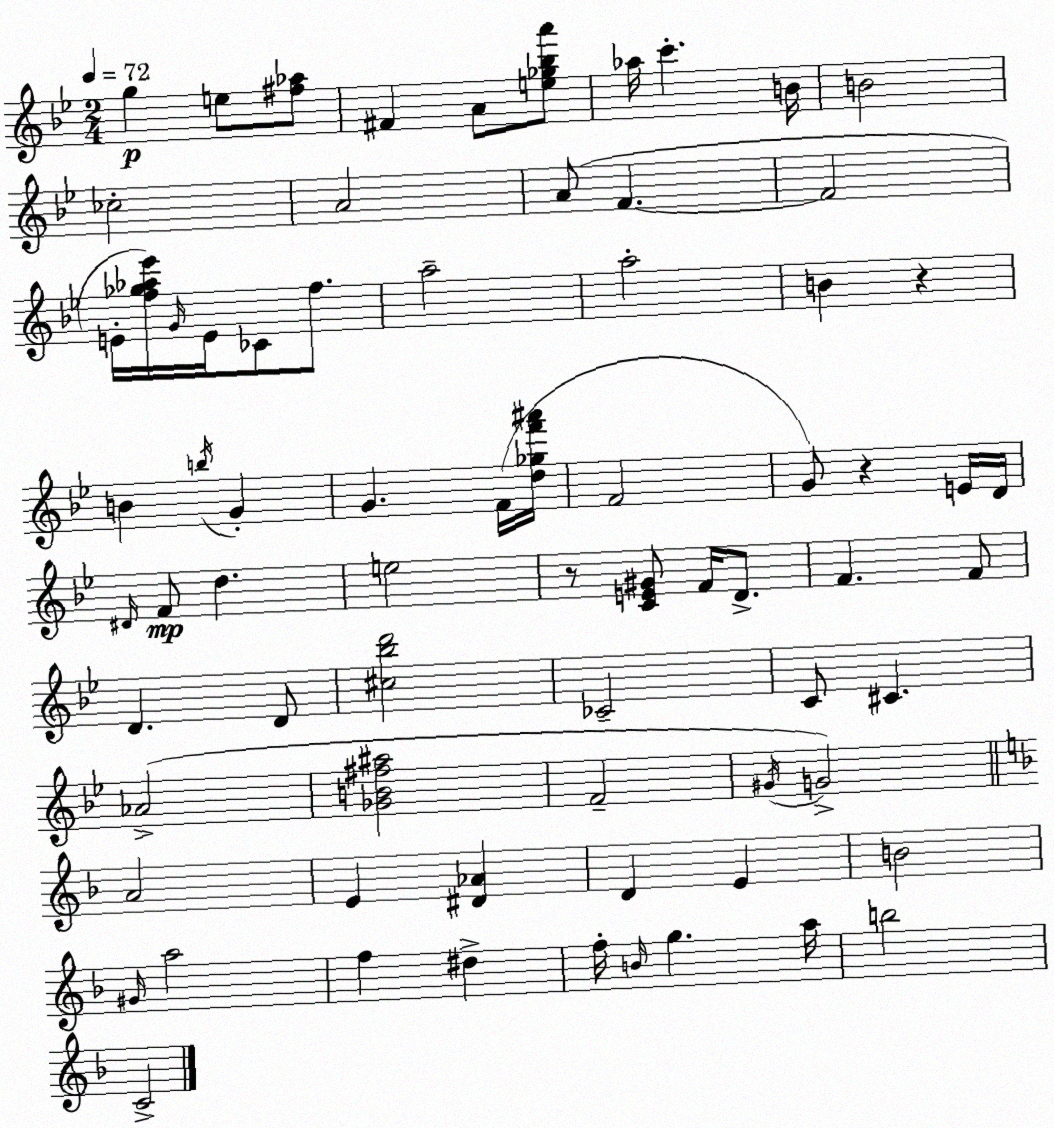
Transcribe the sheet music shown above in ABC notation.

X:1
T:
M:2/4
L:1/8
Q:1/4=72
K:Gm
!p!g2 =e [^f_a] | ^F2 A [=e_gba'] | _a/2 .c'3 =B/2 | =B4 |
._c4 | A4 | (A F3- | F4 |
.=E/2 [f_g_a_e']/2) {=G/2} =E/2 _C f3/2 | !tenuto!a4 | .a4 | =B2 z2 |
=B2 {/=b/2} .G2 | G3 (F/2 [d_gf'^a']/2 | F4 | G) z2 =E/2 D/2 |
{^D/2} !mp!F =d3 | =e4 | z [C=E^G] F/2 !accent!D3/2 | F3 F |
D3 D | [^cbd']4 | !tenuto!_C4 | C ^C3 |
(!accent!_A4 | [_G=B^f^a]4 | !tenuto!F4 | {/^G/2} !accent!=G4) ||
K:F
A4 | E2 [^D_A]2 | D2 E2 | =B4 |
{^G/2} a4 | f2 !accent!^d2 | .f/2 {=B/2} g3 a/2 | =b4 |
!accent!C4 |]